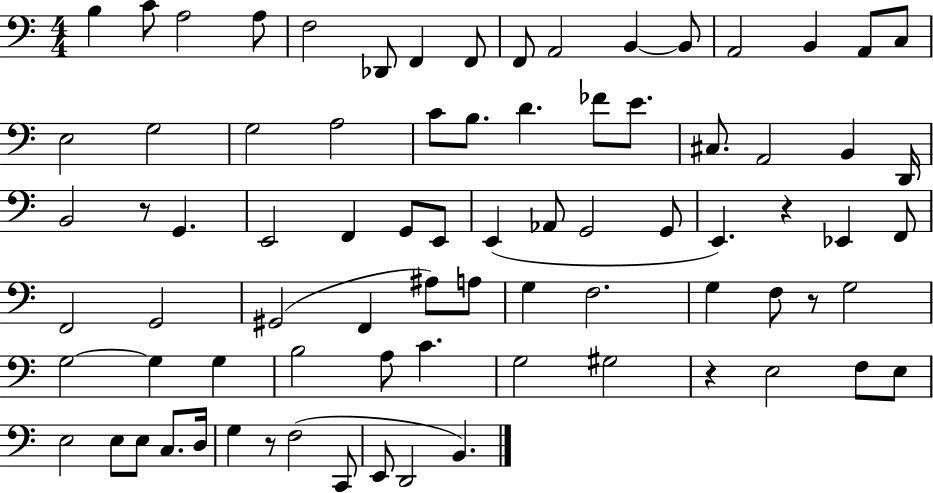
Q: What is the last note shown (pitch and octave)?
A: B2